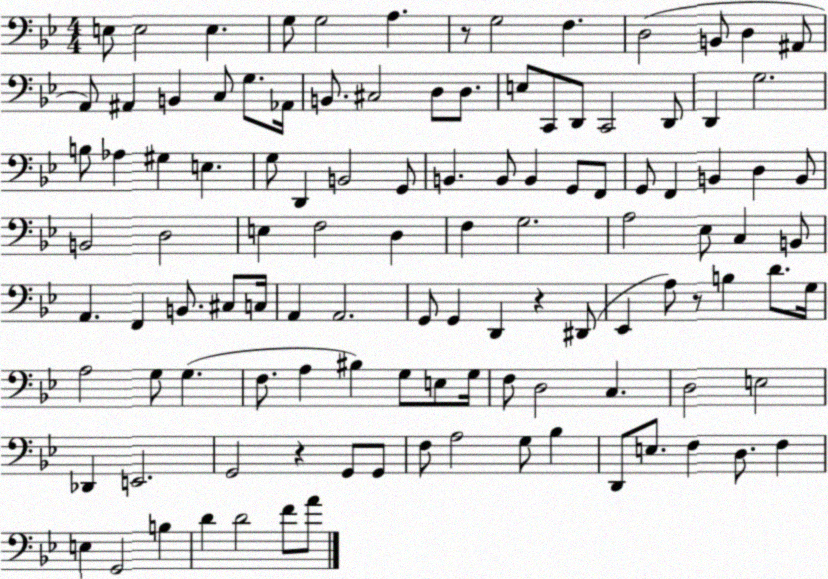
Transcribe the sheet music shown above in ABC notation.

X:1
T:
M:4/4
L:1/8
K:Bb clef=bass
=E, =E,4 =E,3 | G, G,4 A,3 | z G,4 F,3 | (D,4 =B,, D,2 ^A,, |
A,,) ^A,,2 =B,,2 C, G,3/2 _A,,/2 | =B,,3/2 ^C,4 D, D,3/2 | =E, C,, D,, C,,4 D,, | D,,2 G,6 |
=B, _A,2 ^G,2 =E,3 | G, D,,2 =B,,4 G,, | =B,,3 =B,, =B,,2 G,, F,, | G,, F,,2 =B,,2 D,2 =B,, |
=B,,4 D,4 | =E,2 F,4 D,2 | F,2 G,6 | A,4 E, C,2 =B,, |
A,,3 F,,2 =B,,3/2 ^C, =C,/2 | A,,2 A,,6 | G,, G,,2 D,,2 z2 (^D,, | E,,2 A,) z =B,2 D3/2 G,/2 |
A,4 G, (G,3 | F,3/2 A,2 ^B,2) G, =E, G,/2 | F, D,4 C,3 | D,4 =E,4 |
_D,,2 =E,,6 | G,,4 z2 G,, G,, | F, A,4 G, B,2 | D,, =E,3/2 F,2 D,3/2 F,2 |
=E,2 G,,4 =B,2 | D2 D4 F A |]